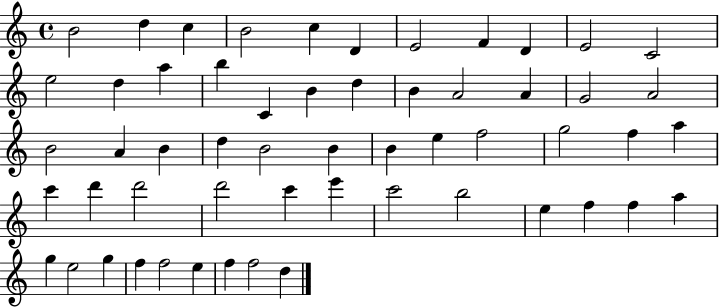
B4/h D5/q C5/q B4/h C5/q D4/q E4/h F4/q D4/q E4/h C4/h E5/h D5/q A5/q B5/q C4/q B4/q D5/q B4/q A4/h A4/q G4/h A4/h B4/h A4/q B4/q D5/q B4/h B4/q B4/q E5/q F5/h G5/h F5/q A5/q C6/q D6/q D6/h D6/h C6/q E6/q C6/h B5/h E5/q F5/q F5/q A5/q G5/q E5/h G5/q F5/q F5/h E5/q F5/q F5/h D5/q